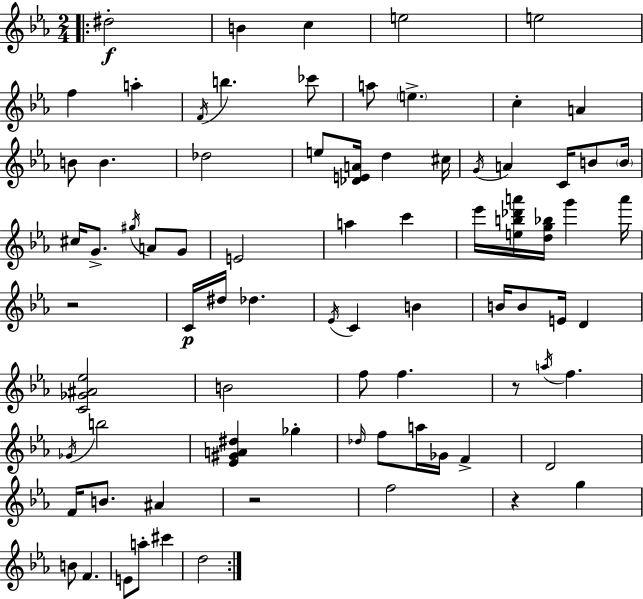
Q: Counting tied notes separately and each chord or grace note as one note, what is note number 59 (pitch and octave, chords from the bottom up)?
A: Gb5